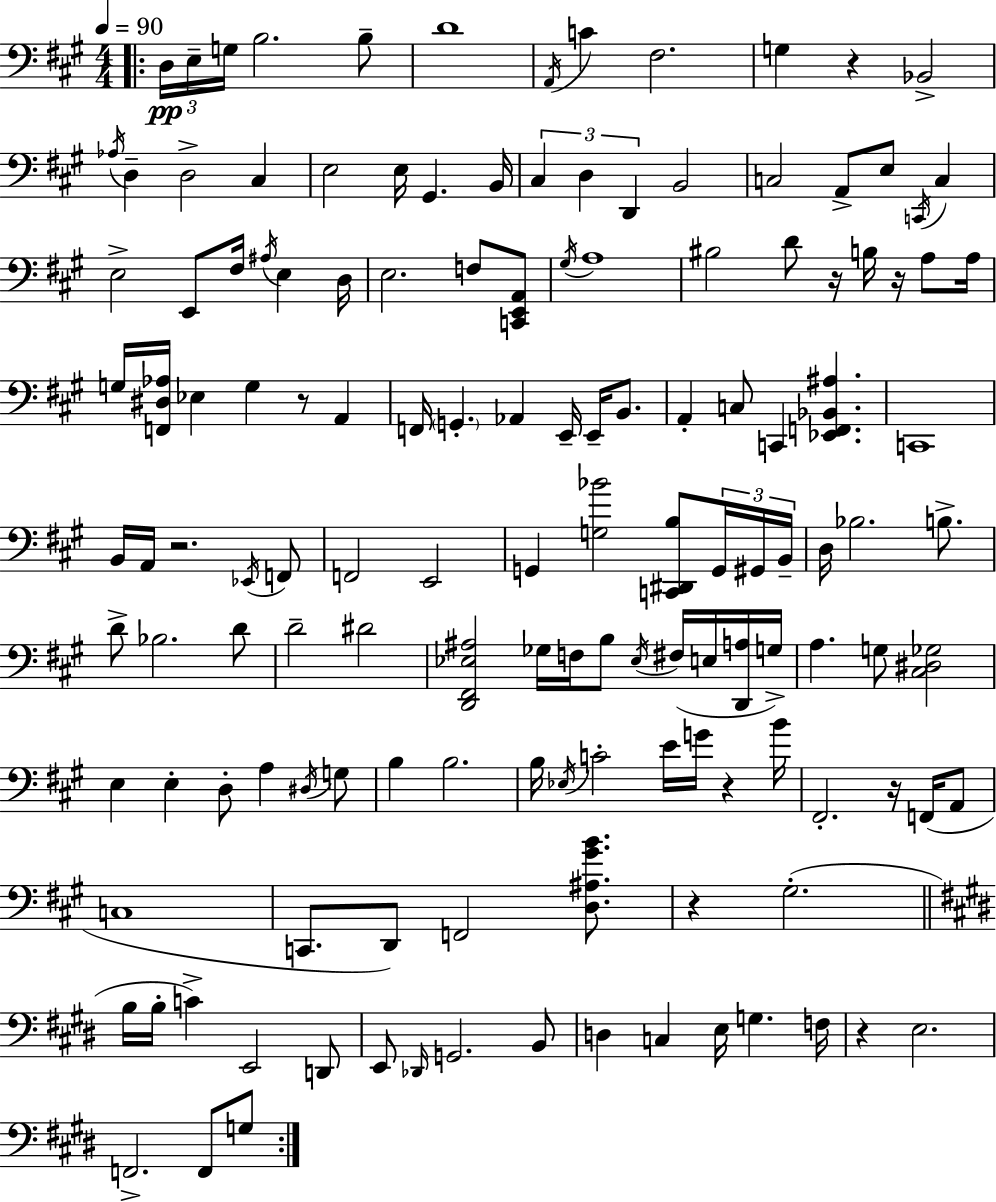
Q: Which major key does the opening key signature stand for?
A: A major